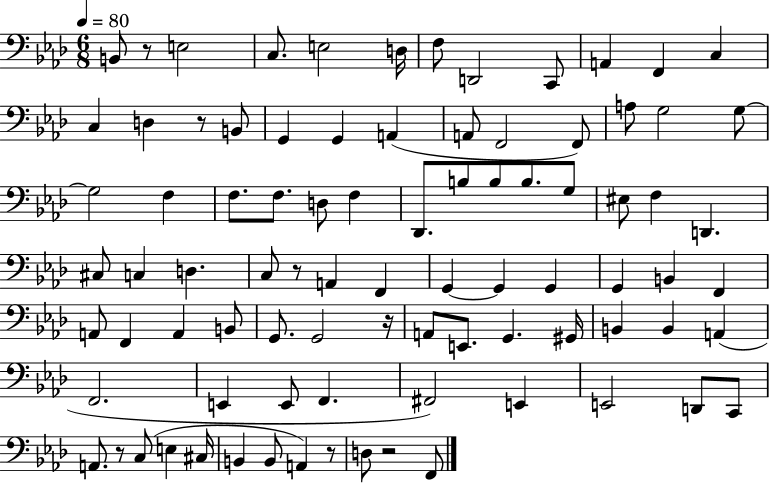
X:1
T:
M:6/8
L:1/8
Q:1/4=80
K:Ab clef=bass
=B,, z =E,4 | C,3/2 =E,4 =D,/2 | F, =D,,4 C,, | =A,,2 F,,2 C,2 |
C,2 =D,2 z =B,, | G,,2 G,,2 (=A,,2 | =A,, F,,4 F,,) | =A, G,4 G,- |
G,4 F,2 | F,3/2 F,3/2 =D, F,2 | D,,3/2 =B, =B, =B,3/2 G, | ^E, F,2 =D,,3 |
^C, =C,2 =D,3 | C, z =A,,2 F,,2 | G,,2- G,,2 G,,2 | G,,2 =B,,2 F,,2 |
=A,, F,,2 =A,,2 =B,, | G,,3/2 G,,4 z/2 | =A,, =E,,3/2 G,,3 ^G,,/2 | =B,,2 =B,,2 (=A,,2 |
F,,6 | =E,,2 =E,, F,,3 | ^F,,4) =E,,2 | =E,,4 =D,, C,, |
=A,,3/2 z (C, =E,2 ^C,/2 | =B,,2 =B,, =A,,2) z | =D, z4 F,, |]